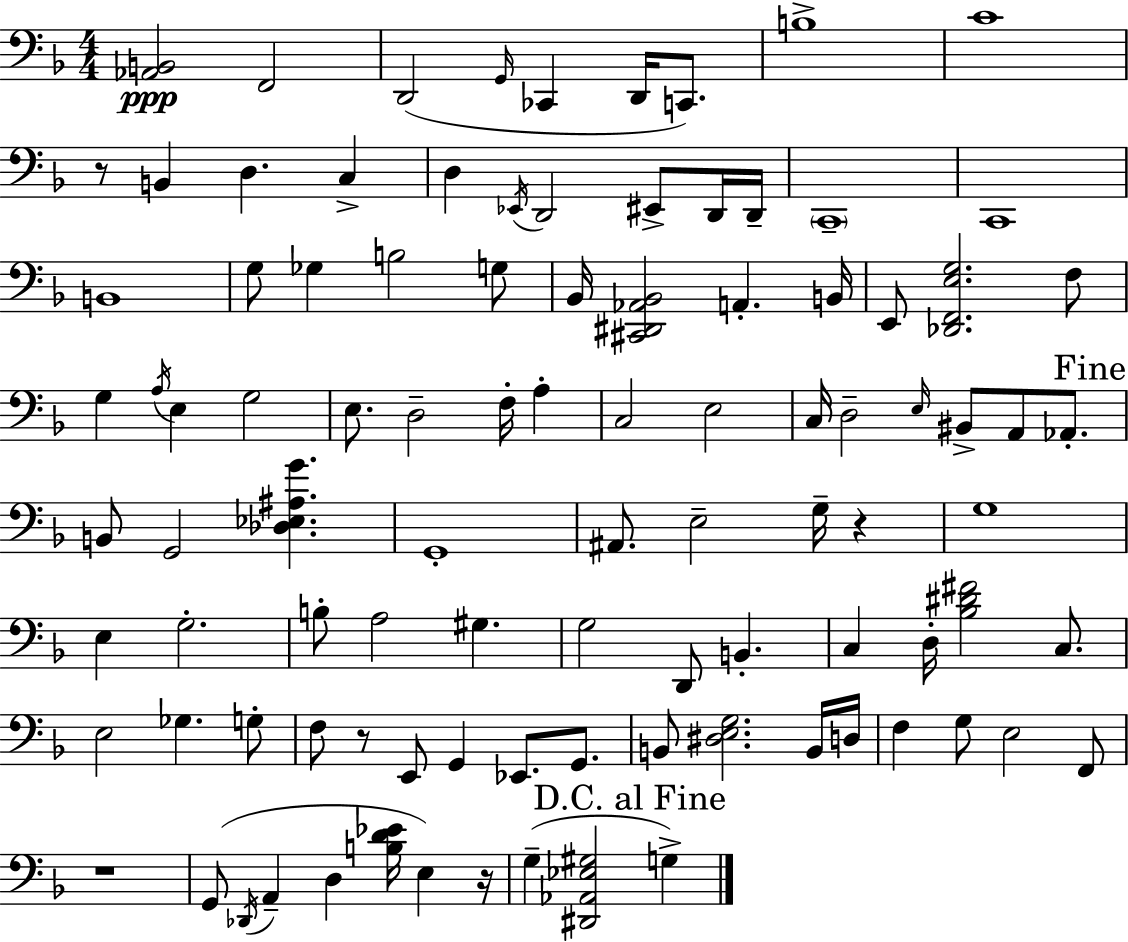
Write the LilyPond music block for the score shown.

{
  \clef bass
  \numericTimeSignature
  \time 4/4
  \key d \minor
  <aes, b,>2\ppp f,2 | d,2( \grace { g,16 } ces,4 d,16 c,8.) | b1-> | c'1 | \break r8 b,4 d4. c4-> | d4 \acciaccatura { ees,16 } d,2 eis,8-> d,16 d,16-- | \parenthesize c,1-- | c,1 | \break b,1 | g8 ges4 b2 g8 | bes,16 <cis, dis, aes, bes,>2 a,4.-. b,16 | e,8 <des, f, e g>2. f8 | \break g4 \acciaccatura { a16 } e4 g2 | e8. d2-- f16-. a4-. | c2 e2 | c16 d2-- \grace { e16 } bis,8-> a,8 aes,8.-. | \break \once \override Score.RehearsalMark.break-visibility = #begin-of-line-invisible \once \override Score.RehearsalMark.self-alignment-X = #RIGHT \mark "Fine" b,8 g,2 <des ees ais g'>4. | g,1-. | ais,8. e2-- g16-- r4 | g1 | \break e4 g2.-. | b8-. a2 gis4. | g2 d,8 b,4.-. | c4 d16-. <bes dis' fis'>2 c8. | \break e2 ges4. g8-. | f8 r8 e,8 g,4 ees,8. g,8. | b,8 <dis e g>2. b,16 d16 | f4 g8 e2 f,8 | \break r1 | g,8( \acciaccatura { des,16 } a,4-- d4 <b d' ees'>16 e4) r16 | g4--( <dis, aes, ees gis>2 g4->) | \once \override Score.RehearsalMark.break-visibility = #begin-of-line-invisible \once \override Score.RehearsalMark.self-alignment-X = #RIGHT \mark "D.C. al Fine" \bar "|."
}